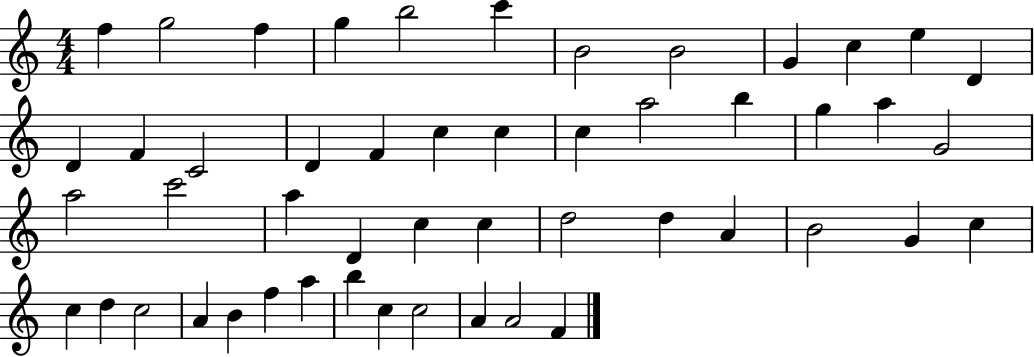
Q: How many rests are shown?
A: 0